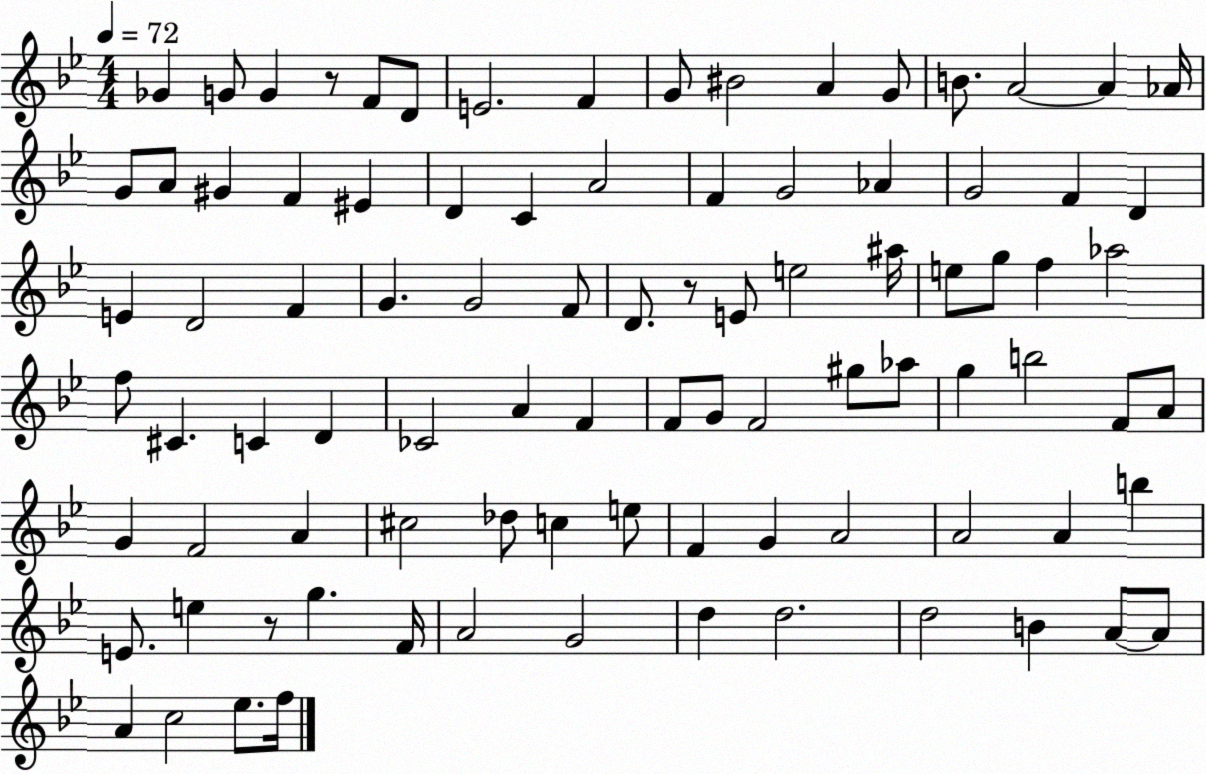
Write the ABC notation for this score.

X:1
T:
M:4/4
L:1/8
Q:1/4=72
K:Bb
_G2 =G =G2 z F D | =E6 F2 | G ^B4 A2 G | =B3/2 A4- A2 _A/2 |
G A ^G2 F2 ^E2 | D2 C2 A4 | F2 G4 _A2 | G4 F2 D2 |
=E2 D4 F2 | G3 G4 F | D3/2 z =E =e4 ^a/2 | =e g f2 _a4 |
f ^C3 =C2 D2 | _C4 A2 F2 | F G F4 ^g _a | g2 =b4 F A |
G2 F4 A2 | ^c4 _d =c2 =e | F2 G2 A4 | A4 A2 =b2 |
=E3/2 =e2 z g3 F/2 | A4 G4 | d2 d6 | d4 =B2 A- A |
A2 c4 e3/2 f/2 |]